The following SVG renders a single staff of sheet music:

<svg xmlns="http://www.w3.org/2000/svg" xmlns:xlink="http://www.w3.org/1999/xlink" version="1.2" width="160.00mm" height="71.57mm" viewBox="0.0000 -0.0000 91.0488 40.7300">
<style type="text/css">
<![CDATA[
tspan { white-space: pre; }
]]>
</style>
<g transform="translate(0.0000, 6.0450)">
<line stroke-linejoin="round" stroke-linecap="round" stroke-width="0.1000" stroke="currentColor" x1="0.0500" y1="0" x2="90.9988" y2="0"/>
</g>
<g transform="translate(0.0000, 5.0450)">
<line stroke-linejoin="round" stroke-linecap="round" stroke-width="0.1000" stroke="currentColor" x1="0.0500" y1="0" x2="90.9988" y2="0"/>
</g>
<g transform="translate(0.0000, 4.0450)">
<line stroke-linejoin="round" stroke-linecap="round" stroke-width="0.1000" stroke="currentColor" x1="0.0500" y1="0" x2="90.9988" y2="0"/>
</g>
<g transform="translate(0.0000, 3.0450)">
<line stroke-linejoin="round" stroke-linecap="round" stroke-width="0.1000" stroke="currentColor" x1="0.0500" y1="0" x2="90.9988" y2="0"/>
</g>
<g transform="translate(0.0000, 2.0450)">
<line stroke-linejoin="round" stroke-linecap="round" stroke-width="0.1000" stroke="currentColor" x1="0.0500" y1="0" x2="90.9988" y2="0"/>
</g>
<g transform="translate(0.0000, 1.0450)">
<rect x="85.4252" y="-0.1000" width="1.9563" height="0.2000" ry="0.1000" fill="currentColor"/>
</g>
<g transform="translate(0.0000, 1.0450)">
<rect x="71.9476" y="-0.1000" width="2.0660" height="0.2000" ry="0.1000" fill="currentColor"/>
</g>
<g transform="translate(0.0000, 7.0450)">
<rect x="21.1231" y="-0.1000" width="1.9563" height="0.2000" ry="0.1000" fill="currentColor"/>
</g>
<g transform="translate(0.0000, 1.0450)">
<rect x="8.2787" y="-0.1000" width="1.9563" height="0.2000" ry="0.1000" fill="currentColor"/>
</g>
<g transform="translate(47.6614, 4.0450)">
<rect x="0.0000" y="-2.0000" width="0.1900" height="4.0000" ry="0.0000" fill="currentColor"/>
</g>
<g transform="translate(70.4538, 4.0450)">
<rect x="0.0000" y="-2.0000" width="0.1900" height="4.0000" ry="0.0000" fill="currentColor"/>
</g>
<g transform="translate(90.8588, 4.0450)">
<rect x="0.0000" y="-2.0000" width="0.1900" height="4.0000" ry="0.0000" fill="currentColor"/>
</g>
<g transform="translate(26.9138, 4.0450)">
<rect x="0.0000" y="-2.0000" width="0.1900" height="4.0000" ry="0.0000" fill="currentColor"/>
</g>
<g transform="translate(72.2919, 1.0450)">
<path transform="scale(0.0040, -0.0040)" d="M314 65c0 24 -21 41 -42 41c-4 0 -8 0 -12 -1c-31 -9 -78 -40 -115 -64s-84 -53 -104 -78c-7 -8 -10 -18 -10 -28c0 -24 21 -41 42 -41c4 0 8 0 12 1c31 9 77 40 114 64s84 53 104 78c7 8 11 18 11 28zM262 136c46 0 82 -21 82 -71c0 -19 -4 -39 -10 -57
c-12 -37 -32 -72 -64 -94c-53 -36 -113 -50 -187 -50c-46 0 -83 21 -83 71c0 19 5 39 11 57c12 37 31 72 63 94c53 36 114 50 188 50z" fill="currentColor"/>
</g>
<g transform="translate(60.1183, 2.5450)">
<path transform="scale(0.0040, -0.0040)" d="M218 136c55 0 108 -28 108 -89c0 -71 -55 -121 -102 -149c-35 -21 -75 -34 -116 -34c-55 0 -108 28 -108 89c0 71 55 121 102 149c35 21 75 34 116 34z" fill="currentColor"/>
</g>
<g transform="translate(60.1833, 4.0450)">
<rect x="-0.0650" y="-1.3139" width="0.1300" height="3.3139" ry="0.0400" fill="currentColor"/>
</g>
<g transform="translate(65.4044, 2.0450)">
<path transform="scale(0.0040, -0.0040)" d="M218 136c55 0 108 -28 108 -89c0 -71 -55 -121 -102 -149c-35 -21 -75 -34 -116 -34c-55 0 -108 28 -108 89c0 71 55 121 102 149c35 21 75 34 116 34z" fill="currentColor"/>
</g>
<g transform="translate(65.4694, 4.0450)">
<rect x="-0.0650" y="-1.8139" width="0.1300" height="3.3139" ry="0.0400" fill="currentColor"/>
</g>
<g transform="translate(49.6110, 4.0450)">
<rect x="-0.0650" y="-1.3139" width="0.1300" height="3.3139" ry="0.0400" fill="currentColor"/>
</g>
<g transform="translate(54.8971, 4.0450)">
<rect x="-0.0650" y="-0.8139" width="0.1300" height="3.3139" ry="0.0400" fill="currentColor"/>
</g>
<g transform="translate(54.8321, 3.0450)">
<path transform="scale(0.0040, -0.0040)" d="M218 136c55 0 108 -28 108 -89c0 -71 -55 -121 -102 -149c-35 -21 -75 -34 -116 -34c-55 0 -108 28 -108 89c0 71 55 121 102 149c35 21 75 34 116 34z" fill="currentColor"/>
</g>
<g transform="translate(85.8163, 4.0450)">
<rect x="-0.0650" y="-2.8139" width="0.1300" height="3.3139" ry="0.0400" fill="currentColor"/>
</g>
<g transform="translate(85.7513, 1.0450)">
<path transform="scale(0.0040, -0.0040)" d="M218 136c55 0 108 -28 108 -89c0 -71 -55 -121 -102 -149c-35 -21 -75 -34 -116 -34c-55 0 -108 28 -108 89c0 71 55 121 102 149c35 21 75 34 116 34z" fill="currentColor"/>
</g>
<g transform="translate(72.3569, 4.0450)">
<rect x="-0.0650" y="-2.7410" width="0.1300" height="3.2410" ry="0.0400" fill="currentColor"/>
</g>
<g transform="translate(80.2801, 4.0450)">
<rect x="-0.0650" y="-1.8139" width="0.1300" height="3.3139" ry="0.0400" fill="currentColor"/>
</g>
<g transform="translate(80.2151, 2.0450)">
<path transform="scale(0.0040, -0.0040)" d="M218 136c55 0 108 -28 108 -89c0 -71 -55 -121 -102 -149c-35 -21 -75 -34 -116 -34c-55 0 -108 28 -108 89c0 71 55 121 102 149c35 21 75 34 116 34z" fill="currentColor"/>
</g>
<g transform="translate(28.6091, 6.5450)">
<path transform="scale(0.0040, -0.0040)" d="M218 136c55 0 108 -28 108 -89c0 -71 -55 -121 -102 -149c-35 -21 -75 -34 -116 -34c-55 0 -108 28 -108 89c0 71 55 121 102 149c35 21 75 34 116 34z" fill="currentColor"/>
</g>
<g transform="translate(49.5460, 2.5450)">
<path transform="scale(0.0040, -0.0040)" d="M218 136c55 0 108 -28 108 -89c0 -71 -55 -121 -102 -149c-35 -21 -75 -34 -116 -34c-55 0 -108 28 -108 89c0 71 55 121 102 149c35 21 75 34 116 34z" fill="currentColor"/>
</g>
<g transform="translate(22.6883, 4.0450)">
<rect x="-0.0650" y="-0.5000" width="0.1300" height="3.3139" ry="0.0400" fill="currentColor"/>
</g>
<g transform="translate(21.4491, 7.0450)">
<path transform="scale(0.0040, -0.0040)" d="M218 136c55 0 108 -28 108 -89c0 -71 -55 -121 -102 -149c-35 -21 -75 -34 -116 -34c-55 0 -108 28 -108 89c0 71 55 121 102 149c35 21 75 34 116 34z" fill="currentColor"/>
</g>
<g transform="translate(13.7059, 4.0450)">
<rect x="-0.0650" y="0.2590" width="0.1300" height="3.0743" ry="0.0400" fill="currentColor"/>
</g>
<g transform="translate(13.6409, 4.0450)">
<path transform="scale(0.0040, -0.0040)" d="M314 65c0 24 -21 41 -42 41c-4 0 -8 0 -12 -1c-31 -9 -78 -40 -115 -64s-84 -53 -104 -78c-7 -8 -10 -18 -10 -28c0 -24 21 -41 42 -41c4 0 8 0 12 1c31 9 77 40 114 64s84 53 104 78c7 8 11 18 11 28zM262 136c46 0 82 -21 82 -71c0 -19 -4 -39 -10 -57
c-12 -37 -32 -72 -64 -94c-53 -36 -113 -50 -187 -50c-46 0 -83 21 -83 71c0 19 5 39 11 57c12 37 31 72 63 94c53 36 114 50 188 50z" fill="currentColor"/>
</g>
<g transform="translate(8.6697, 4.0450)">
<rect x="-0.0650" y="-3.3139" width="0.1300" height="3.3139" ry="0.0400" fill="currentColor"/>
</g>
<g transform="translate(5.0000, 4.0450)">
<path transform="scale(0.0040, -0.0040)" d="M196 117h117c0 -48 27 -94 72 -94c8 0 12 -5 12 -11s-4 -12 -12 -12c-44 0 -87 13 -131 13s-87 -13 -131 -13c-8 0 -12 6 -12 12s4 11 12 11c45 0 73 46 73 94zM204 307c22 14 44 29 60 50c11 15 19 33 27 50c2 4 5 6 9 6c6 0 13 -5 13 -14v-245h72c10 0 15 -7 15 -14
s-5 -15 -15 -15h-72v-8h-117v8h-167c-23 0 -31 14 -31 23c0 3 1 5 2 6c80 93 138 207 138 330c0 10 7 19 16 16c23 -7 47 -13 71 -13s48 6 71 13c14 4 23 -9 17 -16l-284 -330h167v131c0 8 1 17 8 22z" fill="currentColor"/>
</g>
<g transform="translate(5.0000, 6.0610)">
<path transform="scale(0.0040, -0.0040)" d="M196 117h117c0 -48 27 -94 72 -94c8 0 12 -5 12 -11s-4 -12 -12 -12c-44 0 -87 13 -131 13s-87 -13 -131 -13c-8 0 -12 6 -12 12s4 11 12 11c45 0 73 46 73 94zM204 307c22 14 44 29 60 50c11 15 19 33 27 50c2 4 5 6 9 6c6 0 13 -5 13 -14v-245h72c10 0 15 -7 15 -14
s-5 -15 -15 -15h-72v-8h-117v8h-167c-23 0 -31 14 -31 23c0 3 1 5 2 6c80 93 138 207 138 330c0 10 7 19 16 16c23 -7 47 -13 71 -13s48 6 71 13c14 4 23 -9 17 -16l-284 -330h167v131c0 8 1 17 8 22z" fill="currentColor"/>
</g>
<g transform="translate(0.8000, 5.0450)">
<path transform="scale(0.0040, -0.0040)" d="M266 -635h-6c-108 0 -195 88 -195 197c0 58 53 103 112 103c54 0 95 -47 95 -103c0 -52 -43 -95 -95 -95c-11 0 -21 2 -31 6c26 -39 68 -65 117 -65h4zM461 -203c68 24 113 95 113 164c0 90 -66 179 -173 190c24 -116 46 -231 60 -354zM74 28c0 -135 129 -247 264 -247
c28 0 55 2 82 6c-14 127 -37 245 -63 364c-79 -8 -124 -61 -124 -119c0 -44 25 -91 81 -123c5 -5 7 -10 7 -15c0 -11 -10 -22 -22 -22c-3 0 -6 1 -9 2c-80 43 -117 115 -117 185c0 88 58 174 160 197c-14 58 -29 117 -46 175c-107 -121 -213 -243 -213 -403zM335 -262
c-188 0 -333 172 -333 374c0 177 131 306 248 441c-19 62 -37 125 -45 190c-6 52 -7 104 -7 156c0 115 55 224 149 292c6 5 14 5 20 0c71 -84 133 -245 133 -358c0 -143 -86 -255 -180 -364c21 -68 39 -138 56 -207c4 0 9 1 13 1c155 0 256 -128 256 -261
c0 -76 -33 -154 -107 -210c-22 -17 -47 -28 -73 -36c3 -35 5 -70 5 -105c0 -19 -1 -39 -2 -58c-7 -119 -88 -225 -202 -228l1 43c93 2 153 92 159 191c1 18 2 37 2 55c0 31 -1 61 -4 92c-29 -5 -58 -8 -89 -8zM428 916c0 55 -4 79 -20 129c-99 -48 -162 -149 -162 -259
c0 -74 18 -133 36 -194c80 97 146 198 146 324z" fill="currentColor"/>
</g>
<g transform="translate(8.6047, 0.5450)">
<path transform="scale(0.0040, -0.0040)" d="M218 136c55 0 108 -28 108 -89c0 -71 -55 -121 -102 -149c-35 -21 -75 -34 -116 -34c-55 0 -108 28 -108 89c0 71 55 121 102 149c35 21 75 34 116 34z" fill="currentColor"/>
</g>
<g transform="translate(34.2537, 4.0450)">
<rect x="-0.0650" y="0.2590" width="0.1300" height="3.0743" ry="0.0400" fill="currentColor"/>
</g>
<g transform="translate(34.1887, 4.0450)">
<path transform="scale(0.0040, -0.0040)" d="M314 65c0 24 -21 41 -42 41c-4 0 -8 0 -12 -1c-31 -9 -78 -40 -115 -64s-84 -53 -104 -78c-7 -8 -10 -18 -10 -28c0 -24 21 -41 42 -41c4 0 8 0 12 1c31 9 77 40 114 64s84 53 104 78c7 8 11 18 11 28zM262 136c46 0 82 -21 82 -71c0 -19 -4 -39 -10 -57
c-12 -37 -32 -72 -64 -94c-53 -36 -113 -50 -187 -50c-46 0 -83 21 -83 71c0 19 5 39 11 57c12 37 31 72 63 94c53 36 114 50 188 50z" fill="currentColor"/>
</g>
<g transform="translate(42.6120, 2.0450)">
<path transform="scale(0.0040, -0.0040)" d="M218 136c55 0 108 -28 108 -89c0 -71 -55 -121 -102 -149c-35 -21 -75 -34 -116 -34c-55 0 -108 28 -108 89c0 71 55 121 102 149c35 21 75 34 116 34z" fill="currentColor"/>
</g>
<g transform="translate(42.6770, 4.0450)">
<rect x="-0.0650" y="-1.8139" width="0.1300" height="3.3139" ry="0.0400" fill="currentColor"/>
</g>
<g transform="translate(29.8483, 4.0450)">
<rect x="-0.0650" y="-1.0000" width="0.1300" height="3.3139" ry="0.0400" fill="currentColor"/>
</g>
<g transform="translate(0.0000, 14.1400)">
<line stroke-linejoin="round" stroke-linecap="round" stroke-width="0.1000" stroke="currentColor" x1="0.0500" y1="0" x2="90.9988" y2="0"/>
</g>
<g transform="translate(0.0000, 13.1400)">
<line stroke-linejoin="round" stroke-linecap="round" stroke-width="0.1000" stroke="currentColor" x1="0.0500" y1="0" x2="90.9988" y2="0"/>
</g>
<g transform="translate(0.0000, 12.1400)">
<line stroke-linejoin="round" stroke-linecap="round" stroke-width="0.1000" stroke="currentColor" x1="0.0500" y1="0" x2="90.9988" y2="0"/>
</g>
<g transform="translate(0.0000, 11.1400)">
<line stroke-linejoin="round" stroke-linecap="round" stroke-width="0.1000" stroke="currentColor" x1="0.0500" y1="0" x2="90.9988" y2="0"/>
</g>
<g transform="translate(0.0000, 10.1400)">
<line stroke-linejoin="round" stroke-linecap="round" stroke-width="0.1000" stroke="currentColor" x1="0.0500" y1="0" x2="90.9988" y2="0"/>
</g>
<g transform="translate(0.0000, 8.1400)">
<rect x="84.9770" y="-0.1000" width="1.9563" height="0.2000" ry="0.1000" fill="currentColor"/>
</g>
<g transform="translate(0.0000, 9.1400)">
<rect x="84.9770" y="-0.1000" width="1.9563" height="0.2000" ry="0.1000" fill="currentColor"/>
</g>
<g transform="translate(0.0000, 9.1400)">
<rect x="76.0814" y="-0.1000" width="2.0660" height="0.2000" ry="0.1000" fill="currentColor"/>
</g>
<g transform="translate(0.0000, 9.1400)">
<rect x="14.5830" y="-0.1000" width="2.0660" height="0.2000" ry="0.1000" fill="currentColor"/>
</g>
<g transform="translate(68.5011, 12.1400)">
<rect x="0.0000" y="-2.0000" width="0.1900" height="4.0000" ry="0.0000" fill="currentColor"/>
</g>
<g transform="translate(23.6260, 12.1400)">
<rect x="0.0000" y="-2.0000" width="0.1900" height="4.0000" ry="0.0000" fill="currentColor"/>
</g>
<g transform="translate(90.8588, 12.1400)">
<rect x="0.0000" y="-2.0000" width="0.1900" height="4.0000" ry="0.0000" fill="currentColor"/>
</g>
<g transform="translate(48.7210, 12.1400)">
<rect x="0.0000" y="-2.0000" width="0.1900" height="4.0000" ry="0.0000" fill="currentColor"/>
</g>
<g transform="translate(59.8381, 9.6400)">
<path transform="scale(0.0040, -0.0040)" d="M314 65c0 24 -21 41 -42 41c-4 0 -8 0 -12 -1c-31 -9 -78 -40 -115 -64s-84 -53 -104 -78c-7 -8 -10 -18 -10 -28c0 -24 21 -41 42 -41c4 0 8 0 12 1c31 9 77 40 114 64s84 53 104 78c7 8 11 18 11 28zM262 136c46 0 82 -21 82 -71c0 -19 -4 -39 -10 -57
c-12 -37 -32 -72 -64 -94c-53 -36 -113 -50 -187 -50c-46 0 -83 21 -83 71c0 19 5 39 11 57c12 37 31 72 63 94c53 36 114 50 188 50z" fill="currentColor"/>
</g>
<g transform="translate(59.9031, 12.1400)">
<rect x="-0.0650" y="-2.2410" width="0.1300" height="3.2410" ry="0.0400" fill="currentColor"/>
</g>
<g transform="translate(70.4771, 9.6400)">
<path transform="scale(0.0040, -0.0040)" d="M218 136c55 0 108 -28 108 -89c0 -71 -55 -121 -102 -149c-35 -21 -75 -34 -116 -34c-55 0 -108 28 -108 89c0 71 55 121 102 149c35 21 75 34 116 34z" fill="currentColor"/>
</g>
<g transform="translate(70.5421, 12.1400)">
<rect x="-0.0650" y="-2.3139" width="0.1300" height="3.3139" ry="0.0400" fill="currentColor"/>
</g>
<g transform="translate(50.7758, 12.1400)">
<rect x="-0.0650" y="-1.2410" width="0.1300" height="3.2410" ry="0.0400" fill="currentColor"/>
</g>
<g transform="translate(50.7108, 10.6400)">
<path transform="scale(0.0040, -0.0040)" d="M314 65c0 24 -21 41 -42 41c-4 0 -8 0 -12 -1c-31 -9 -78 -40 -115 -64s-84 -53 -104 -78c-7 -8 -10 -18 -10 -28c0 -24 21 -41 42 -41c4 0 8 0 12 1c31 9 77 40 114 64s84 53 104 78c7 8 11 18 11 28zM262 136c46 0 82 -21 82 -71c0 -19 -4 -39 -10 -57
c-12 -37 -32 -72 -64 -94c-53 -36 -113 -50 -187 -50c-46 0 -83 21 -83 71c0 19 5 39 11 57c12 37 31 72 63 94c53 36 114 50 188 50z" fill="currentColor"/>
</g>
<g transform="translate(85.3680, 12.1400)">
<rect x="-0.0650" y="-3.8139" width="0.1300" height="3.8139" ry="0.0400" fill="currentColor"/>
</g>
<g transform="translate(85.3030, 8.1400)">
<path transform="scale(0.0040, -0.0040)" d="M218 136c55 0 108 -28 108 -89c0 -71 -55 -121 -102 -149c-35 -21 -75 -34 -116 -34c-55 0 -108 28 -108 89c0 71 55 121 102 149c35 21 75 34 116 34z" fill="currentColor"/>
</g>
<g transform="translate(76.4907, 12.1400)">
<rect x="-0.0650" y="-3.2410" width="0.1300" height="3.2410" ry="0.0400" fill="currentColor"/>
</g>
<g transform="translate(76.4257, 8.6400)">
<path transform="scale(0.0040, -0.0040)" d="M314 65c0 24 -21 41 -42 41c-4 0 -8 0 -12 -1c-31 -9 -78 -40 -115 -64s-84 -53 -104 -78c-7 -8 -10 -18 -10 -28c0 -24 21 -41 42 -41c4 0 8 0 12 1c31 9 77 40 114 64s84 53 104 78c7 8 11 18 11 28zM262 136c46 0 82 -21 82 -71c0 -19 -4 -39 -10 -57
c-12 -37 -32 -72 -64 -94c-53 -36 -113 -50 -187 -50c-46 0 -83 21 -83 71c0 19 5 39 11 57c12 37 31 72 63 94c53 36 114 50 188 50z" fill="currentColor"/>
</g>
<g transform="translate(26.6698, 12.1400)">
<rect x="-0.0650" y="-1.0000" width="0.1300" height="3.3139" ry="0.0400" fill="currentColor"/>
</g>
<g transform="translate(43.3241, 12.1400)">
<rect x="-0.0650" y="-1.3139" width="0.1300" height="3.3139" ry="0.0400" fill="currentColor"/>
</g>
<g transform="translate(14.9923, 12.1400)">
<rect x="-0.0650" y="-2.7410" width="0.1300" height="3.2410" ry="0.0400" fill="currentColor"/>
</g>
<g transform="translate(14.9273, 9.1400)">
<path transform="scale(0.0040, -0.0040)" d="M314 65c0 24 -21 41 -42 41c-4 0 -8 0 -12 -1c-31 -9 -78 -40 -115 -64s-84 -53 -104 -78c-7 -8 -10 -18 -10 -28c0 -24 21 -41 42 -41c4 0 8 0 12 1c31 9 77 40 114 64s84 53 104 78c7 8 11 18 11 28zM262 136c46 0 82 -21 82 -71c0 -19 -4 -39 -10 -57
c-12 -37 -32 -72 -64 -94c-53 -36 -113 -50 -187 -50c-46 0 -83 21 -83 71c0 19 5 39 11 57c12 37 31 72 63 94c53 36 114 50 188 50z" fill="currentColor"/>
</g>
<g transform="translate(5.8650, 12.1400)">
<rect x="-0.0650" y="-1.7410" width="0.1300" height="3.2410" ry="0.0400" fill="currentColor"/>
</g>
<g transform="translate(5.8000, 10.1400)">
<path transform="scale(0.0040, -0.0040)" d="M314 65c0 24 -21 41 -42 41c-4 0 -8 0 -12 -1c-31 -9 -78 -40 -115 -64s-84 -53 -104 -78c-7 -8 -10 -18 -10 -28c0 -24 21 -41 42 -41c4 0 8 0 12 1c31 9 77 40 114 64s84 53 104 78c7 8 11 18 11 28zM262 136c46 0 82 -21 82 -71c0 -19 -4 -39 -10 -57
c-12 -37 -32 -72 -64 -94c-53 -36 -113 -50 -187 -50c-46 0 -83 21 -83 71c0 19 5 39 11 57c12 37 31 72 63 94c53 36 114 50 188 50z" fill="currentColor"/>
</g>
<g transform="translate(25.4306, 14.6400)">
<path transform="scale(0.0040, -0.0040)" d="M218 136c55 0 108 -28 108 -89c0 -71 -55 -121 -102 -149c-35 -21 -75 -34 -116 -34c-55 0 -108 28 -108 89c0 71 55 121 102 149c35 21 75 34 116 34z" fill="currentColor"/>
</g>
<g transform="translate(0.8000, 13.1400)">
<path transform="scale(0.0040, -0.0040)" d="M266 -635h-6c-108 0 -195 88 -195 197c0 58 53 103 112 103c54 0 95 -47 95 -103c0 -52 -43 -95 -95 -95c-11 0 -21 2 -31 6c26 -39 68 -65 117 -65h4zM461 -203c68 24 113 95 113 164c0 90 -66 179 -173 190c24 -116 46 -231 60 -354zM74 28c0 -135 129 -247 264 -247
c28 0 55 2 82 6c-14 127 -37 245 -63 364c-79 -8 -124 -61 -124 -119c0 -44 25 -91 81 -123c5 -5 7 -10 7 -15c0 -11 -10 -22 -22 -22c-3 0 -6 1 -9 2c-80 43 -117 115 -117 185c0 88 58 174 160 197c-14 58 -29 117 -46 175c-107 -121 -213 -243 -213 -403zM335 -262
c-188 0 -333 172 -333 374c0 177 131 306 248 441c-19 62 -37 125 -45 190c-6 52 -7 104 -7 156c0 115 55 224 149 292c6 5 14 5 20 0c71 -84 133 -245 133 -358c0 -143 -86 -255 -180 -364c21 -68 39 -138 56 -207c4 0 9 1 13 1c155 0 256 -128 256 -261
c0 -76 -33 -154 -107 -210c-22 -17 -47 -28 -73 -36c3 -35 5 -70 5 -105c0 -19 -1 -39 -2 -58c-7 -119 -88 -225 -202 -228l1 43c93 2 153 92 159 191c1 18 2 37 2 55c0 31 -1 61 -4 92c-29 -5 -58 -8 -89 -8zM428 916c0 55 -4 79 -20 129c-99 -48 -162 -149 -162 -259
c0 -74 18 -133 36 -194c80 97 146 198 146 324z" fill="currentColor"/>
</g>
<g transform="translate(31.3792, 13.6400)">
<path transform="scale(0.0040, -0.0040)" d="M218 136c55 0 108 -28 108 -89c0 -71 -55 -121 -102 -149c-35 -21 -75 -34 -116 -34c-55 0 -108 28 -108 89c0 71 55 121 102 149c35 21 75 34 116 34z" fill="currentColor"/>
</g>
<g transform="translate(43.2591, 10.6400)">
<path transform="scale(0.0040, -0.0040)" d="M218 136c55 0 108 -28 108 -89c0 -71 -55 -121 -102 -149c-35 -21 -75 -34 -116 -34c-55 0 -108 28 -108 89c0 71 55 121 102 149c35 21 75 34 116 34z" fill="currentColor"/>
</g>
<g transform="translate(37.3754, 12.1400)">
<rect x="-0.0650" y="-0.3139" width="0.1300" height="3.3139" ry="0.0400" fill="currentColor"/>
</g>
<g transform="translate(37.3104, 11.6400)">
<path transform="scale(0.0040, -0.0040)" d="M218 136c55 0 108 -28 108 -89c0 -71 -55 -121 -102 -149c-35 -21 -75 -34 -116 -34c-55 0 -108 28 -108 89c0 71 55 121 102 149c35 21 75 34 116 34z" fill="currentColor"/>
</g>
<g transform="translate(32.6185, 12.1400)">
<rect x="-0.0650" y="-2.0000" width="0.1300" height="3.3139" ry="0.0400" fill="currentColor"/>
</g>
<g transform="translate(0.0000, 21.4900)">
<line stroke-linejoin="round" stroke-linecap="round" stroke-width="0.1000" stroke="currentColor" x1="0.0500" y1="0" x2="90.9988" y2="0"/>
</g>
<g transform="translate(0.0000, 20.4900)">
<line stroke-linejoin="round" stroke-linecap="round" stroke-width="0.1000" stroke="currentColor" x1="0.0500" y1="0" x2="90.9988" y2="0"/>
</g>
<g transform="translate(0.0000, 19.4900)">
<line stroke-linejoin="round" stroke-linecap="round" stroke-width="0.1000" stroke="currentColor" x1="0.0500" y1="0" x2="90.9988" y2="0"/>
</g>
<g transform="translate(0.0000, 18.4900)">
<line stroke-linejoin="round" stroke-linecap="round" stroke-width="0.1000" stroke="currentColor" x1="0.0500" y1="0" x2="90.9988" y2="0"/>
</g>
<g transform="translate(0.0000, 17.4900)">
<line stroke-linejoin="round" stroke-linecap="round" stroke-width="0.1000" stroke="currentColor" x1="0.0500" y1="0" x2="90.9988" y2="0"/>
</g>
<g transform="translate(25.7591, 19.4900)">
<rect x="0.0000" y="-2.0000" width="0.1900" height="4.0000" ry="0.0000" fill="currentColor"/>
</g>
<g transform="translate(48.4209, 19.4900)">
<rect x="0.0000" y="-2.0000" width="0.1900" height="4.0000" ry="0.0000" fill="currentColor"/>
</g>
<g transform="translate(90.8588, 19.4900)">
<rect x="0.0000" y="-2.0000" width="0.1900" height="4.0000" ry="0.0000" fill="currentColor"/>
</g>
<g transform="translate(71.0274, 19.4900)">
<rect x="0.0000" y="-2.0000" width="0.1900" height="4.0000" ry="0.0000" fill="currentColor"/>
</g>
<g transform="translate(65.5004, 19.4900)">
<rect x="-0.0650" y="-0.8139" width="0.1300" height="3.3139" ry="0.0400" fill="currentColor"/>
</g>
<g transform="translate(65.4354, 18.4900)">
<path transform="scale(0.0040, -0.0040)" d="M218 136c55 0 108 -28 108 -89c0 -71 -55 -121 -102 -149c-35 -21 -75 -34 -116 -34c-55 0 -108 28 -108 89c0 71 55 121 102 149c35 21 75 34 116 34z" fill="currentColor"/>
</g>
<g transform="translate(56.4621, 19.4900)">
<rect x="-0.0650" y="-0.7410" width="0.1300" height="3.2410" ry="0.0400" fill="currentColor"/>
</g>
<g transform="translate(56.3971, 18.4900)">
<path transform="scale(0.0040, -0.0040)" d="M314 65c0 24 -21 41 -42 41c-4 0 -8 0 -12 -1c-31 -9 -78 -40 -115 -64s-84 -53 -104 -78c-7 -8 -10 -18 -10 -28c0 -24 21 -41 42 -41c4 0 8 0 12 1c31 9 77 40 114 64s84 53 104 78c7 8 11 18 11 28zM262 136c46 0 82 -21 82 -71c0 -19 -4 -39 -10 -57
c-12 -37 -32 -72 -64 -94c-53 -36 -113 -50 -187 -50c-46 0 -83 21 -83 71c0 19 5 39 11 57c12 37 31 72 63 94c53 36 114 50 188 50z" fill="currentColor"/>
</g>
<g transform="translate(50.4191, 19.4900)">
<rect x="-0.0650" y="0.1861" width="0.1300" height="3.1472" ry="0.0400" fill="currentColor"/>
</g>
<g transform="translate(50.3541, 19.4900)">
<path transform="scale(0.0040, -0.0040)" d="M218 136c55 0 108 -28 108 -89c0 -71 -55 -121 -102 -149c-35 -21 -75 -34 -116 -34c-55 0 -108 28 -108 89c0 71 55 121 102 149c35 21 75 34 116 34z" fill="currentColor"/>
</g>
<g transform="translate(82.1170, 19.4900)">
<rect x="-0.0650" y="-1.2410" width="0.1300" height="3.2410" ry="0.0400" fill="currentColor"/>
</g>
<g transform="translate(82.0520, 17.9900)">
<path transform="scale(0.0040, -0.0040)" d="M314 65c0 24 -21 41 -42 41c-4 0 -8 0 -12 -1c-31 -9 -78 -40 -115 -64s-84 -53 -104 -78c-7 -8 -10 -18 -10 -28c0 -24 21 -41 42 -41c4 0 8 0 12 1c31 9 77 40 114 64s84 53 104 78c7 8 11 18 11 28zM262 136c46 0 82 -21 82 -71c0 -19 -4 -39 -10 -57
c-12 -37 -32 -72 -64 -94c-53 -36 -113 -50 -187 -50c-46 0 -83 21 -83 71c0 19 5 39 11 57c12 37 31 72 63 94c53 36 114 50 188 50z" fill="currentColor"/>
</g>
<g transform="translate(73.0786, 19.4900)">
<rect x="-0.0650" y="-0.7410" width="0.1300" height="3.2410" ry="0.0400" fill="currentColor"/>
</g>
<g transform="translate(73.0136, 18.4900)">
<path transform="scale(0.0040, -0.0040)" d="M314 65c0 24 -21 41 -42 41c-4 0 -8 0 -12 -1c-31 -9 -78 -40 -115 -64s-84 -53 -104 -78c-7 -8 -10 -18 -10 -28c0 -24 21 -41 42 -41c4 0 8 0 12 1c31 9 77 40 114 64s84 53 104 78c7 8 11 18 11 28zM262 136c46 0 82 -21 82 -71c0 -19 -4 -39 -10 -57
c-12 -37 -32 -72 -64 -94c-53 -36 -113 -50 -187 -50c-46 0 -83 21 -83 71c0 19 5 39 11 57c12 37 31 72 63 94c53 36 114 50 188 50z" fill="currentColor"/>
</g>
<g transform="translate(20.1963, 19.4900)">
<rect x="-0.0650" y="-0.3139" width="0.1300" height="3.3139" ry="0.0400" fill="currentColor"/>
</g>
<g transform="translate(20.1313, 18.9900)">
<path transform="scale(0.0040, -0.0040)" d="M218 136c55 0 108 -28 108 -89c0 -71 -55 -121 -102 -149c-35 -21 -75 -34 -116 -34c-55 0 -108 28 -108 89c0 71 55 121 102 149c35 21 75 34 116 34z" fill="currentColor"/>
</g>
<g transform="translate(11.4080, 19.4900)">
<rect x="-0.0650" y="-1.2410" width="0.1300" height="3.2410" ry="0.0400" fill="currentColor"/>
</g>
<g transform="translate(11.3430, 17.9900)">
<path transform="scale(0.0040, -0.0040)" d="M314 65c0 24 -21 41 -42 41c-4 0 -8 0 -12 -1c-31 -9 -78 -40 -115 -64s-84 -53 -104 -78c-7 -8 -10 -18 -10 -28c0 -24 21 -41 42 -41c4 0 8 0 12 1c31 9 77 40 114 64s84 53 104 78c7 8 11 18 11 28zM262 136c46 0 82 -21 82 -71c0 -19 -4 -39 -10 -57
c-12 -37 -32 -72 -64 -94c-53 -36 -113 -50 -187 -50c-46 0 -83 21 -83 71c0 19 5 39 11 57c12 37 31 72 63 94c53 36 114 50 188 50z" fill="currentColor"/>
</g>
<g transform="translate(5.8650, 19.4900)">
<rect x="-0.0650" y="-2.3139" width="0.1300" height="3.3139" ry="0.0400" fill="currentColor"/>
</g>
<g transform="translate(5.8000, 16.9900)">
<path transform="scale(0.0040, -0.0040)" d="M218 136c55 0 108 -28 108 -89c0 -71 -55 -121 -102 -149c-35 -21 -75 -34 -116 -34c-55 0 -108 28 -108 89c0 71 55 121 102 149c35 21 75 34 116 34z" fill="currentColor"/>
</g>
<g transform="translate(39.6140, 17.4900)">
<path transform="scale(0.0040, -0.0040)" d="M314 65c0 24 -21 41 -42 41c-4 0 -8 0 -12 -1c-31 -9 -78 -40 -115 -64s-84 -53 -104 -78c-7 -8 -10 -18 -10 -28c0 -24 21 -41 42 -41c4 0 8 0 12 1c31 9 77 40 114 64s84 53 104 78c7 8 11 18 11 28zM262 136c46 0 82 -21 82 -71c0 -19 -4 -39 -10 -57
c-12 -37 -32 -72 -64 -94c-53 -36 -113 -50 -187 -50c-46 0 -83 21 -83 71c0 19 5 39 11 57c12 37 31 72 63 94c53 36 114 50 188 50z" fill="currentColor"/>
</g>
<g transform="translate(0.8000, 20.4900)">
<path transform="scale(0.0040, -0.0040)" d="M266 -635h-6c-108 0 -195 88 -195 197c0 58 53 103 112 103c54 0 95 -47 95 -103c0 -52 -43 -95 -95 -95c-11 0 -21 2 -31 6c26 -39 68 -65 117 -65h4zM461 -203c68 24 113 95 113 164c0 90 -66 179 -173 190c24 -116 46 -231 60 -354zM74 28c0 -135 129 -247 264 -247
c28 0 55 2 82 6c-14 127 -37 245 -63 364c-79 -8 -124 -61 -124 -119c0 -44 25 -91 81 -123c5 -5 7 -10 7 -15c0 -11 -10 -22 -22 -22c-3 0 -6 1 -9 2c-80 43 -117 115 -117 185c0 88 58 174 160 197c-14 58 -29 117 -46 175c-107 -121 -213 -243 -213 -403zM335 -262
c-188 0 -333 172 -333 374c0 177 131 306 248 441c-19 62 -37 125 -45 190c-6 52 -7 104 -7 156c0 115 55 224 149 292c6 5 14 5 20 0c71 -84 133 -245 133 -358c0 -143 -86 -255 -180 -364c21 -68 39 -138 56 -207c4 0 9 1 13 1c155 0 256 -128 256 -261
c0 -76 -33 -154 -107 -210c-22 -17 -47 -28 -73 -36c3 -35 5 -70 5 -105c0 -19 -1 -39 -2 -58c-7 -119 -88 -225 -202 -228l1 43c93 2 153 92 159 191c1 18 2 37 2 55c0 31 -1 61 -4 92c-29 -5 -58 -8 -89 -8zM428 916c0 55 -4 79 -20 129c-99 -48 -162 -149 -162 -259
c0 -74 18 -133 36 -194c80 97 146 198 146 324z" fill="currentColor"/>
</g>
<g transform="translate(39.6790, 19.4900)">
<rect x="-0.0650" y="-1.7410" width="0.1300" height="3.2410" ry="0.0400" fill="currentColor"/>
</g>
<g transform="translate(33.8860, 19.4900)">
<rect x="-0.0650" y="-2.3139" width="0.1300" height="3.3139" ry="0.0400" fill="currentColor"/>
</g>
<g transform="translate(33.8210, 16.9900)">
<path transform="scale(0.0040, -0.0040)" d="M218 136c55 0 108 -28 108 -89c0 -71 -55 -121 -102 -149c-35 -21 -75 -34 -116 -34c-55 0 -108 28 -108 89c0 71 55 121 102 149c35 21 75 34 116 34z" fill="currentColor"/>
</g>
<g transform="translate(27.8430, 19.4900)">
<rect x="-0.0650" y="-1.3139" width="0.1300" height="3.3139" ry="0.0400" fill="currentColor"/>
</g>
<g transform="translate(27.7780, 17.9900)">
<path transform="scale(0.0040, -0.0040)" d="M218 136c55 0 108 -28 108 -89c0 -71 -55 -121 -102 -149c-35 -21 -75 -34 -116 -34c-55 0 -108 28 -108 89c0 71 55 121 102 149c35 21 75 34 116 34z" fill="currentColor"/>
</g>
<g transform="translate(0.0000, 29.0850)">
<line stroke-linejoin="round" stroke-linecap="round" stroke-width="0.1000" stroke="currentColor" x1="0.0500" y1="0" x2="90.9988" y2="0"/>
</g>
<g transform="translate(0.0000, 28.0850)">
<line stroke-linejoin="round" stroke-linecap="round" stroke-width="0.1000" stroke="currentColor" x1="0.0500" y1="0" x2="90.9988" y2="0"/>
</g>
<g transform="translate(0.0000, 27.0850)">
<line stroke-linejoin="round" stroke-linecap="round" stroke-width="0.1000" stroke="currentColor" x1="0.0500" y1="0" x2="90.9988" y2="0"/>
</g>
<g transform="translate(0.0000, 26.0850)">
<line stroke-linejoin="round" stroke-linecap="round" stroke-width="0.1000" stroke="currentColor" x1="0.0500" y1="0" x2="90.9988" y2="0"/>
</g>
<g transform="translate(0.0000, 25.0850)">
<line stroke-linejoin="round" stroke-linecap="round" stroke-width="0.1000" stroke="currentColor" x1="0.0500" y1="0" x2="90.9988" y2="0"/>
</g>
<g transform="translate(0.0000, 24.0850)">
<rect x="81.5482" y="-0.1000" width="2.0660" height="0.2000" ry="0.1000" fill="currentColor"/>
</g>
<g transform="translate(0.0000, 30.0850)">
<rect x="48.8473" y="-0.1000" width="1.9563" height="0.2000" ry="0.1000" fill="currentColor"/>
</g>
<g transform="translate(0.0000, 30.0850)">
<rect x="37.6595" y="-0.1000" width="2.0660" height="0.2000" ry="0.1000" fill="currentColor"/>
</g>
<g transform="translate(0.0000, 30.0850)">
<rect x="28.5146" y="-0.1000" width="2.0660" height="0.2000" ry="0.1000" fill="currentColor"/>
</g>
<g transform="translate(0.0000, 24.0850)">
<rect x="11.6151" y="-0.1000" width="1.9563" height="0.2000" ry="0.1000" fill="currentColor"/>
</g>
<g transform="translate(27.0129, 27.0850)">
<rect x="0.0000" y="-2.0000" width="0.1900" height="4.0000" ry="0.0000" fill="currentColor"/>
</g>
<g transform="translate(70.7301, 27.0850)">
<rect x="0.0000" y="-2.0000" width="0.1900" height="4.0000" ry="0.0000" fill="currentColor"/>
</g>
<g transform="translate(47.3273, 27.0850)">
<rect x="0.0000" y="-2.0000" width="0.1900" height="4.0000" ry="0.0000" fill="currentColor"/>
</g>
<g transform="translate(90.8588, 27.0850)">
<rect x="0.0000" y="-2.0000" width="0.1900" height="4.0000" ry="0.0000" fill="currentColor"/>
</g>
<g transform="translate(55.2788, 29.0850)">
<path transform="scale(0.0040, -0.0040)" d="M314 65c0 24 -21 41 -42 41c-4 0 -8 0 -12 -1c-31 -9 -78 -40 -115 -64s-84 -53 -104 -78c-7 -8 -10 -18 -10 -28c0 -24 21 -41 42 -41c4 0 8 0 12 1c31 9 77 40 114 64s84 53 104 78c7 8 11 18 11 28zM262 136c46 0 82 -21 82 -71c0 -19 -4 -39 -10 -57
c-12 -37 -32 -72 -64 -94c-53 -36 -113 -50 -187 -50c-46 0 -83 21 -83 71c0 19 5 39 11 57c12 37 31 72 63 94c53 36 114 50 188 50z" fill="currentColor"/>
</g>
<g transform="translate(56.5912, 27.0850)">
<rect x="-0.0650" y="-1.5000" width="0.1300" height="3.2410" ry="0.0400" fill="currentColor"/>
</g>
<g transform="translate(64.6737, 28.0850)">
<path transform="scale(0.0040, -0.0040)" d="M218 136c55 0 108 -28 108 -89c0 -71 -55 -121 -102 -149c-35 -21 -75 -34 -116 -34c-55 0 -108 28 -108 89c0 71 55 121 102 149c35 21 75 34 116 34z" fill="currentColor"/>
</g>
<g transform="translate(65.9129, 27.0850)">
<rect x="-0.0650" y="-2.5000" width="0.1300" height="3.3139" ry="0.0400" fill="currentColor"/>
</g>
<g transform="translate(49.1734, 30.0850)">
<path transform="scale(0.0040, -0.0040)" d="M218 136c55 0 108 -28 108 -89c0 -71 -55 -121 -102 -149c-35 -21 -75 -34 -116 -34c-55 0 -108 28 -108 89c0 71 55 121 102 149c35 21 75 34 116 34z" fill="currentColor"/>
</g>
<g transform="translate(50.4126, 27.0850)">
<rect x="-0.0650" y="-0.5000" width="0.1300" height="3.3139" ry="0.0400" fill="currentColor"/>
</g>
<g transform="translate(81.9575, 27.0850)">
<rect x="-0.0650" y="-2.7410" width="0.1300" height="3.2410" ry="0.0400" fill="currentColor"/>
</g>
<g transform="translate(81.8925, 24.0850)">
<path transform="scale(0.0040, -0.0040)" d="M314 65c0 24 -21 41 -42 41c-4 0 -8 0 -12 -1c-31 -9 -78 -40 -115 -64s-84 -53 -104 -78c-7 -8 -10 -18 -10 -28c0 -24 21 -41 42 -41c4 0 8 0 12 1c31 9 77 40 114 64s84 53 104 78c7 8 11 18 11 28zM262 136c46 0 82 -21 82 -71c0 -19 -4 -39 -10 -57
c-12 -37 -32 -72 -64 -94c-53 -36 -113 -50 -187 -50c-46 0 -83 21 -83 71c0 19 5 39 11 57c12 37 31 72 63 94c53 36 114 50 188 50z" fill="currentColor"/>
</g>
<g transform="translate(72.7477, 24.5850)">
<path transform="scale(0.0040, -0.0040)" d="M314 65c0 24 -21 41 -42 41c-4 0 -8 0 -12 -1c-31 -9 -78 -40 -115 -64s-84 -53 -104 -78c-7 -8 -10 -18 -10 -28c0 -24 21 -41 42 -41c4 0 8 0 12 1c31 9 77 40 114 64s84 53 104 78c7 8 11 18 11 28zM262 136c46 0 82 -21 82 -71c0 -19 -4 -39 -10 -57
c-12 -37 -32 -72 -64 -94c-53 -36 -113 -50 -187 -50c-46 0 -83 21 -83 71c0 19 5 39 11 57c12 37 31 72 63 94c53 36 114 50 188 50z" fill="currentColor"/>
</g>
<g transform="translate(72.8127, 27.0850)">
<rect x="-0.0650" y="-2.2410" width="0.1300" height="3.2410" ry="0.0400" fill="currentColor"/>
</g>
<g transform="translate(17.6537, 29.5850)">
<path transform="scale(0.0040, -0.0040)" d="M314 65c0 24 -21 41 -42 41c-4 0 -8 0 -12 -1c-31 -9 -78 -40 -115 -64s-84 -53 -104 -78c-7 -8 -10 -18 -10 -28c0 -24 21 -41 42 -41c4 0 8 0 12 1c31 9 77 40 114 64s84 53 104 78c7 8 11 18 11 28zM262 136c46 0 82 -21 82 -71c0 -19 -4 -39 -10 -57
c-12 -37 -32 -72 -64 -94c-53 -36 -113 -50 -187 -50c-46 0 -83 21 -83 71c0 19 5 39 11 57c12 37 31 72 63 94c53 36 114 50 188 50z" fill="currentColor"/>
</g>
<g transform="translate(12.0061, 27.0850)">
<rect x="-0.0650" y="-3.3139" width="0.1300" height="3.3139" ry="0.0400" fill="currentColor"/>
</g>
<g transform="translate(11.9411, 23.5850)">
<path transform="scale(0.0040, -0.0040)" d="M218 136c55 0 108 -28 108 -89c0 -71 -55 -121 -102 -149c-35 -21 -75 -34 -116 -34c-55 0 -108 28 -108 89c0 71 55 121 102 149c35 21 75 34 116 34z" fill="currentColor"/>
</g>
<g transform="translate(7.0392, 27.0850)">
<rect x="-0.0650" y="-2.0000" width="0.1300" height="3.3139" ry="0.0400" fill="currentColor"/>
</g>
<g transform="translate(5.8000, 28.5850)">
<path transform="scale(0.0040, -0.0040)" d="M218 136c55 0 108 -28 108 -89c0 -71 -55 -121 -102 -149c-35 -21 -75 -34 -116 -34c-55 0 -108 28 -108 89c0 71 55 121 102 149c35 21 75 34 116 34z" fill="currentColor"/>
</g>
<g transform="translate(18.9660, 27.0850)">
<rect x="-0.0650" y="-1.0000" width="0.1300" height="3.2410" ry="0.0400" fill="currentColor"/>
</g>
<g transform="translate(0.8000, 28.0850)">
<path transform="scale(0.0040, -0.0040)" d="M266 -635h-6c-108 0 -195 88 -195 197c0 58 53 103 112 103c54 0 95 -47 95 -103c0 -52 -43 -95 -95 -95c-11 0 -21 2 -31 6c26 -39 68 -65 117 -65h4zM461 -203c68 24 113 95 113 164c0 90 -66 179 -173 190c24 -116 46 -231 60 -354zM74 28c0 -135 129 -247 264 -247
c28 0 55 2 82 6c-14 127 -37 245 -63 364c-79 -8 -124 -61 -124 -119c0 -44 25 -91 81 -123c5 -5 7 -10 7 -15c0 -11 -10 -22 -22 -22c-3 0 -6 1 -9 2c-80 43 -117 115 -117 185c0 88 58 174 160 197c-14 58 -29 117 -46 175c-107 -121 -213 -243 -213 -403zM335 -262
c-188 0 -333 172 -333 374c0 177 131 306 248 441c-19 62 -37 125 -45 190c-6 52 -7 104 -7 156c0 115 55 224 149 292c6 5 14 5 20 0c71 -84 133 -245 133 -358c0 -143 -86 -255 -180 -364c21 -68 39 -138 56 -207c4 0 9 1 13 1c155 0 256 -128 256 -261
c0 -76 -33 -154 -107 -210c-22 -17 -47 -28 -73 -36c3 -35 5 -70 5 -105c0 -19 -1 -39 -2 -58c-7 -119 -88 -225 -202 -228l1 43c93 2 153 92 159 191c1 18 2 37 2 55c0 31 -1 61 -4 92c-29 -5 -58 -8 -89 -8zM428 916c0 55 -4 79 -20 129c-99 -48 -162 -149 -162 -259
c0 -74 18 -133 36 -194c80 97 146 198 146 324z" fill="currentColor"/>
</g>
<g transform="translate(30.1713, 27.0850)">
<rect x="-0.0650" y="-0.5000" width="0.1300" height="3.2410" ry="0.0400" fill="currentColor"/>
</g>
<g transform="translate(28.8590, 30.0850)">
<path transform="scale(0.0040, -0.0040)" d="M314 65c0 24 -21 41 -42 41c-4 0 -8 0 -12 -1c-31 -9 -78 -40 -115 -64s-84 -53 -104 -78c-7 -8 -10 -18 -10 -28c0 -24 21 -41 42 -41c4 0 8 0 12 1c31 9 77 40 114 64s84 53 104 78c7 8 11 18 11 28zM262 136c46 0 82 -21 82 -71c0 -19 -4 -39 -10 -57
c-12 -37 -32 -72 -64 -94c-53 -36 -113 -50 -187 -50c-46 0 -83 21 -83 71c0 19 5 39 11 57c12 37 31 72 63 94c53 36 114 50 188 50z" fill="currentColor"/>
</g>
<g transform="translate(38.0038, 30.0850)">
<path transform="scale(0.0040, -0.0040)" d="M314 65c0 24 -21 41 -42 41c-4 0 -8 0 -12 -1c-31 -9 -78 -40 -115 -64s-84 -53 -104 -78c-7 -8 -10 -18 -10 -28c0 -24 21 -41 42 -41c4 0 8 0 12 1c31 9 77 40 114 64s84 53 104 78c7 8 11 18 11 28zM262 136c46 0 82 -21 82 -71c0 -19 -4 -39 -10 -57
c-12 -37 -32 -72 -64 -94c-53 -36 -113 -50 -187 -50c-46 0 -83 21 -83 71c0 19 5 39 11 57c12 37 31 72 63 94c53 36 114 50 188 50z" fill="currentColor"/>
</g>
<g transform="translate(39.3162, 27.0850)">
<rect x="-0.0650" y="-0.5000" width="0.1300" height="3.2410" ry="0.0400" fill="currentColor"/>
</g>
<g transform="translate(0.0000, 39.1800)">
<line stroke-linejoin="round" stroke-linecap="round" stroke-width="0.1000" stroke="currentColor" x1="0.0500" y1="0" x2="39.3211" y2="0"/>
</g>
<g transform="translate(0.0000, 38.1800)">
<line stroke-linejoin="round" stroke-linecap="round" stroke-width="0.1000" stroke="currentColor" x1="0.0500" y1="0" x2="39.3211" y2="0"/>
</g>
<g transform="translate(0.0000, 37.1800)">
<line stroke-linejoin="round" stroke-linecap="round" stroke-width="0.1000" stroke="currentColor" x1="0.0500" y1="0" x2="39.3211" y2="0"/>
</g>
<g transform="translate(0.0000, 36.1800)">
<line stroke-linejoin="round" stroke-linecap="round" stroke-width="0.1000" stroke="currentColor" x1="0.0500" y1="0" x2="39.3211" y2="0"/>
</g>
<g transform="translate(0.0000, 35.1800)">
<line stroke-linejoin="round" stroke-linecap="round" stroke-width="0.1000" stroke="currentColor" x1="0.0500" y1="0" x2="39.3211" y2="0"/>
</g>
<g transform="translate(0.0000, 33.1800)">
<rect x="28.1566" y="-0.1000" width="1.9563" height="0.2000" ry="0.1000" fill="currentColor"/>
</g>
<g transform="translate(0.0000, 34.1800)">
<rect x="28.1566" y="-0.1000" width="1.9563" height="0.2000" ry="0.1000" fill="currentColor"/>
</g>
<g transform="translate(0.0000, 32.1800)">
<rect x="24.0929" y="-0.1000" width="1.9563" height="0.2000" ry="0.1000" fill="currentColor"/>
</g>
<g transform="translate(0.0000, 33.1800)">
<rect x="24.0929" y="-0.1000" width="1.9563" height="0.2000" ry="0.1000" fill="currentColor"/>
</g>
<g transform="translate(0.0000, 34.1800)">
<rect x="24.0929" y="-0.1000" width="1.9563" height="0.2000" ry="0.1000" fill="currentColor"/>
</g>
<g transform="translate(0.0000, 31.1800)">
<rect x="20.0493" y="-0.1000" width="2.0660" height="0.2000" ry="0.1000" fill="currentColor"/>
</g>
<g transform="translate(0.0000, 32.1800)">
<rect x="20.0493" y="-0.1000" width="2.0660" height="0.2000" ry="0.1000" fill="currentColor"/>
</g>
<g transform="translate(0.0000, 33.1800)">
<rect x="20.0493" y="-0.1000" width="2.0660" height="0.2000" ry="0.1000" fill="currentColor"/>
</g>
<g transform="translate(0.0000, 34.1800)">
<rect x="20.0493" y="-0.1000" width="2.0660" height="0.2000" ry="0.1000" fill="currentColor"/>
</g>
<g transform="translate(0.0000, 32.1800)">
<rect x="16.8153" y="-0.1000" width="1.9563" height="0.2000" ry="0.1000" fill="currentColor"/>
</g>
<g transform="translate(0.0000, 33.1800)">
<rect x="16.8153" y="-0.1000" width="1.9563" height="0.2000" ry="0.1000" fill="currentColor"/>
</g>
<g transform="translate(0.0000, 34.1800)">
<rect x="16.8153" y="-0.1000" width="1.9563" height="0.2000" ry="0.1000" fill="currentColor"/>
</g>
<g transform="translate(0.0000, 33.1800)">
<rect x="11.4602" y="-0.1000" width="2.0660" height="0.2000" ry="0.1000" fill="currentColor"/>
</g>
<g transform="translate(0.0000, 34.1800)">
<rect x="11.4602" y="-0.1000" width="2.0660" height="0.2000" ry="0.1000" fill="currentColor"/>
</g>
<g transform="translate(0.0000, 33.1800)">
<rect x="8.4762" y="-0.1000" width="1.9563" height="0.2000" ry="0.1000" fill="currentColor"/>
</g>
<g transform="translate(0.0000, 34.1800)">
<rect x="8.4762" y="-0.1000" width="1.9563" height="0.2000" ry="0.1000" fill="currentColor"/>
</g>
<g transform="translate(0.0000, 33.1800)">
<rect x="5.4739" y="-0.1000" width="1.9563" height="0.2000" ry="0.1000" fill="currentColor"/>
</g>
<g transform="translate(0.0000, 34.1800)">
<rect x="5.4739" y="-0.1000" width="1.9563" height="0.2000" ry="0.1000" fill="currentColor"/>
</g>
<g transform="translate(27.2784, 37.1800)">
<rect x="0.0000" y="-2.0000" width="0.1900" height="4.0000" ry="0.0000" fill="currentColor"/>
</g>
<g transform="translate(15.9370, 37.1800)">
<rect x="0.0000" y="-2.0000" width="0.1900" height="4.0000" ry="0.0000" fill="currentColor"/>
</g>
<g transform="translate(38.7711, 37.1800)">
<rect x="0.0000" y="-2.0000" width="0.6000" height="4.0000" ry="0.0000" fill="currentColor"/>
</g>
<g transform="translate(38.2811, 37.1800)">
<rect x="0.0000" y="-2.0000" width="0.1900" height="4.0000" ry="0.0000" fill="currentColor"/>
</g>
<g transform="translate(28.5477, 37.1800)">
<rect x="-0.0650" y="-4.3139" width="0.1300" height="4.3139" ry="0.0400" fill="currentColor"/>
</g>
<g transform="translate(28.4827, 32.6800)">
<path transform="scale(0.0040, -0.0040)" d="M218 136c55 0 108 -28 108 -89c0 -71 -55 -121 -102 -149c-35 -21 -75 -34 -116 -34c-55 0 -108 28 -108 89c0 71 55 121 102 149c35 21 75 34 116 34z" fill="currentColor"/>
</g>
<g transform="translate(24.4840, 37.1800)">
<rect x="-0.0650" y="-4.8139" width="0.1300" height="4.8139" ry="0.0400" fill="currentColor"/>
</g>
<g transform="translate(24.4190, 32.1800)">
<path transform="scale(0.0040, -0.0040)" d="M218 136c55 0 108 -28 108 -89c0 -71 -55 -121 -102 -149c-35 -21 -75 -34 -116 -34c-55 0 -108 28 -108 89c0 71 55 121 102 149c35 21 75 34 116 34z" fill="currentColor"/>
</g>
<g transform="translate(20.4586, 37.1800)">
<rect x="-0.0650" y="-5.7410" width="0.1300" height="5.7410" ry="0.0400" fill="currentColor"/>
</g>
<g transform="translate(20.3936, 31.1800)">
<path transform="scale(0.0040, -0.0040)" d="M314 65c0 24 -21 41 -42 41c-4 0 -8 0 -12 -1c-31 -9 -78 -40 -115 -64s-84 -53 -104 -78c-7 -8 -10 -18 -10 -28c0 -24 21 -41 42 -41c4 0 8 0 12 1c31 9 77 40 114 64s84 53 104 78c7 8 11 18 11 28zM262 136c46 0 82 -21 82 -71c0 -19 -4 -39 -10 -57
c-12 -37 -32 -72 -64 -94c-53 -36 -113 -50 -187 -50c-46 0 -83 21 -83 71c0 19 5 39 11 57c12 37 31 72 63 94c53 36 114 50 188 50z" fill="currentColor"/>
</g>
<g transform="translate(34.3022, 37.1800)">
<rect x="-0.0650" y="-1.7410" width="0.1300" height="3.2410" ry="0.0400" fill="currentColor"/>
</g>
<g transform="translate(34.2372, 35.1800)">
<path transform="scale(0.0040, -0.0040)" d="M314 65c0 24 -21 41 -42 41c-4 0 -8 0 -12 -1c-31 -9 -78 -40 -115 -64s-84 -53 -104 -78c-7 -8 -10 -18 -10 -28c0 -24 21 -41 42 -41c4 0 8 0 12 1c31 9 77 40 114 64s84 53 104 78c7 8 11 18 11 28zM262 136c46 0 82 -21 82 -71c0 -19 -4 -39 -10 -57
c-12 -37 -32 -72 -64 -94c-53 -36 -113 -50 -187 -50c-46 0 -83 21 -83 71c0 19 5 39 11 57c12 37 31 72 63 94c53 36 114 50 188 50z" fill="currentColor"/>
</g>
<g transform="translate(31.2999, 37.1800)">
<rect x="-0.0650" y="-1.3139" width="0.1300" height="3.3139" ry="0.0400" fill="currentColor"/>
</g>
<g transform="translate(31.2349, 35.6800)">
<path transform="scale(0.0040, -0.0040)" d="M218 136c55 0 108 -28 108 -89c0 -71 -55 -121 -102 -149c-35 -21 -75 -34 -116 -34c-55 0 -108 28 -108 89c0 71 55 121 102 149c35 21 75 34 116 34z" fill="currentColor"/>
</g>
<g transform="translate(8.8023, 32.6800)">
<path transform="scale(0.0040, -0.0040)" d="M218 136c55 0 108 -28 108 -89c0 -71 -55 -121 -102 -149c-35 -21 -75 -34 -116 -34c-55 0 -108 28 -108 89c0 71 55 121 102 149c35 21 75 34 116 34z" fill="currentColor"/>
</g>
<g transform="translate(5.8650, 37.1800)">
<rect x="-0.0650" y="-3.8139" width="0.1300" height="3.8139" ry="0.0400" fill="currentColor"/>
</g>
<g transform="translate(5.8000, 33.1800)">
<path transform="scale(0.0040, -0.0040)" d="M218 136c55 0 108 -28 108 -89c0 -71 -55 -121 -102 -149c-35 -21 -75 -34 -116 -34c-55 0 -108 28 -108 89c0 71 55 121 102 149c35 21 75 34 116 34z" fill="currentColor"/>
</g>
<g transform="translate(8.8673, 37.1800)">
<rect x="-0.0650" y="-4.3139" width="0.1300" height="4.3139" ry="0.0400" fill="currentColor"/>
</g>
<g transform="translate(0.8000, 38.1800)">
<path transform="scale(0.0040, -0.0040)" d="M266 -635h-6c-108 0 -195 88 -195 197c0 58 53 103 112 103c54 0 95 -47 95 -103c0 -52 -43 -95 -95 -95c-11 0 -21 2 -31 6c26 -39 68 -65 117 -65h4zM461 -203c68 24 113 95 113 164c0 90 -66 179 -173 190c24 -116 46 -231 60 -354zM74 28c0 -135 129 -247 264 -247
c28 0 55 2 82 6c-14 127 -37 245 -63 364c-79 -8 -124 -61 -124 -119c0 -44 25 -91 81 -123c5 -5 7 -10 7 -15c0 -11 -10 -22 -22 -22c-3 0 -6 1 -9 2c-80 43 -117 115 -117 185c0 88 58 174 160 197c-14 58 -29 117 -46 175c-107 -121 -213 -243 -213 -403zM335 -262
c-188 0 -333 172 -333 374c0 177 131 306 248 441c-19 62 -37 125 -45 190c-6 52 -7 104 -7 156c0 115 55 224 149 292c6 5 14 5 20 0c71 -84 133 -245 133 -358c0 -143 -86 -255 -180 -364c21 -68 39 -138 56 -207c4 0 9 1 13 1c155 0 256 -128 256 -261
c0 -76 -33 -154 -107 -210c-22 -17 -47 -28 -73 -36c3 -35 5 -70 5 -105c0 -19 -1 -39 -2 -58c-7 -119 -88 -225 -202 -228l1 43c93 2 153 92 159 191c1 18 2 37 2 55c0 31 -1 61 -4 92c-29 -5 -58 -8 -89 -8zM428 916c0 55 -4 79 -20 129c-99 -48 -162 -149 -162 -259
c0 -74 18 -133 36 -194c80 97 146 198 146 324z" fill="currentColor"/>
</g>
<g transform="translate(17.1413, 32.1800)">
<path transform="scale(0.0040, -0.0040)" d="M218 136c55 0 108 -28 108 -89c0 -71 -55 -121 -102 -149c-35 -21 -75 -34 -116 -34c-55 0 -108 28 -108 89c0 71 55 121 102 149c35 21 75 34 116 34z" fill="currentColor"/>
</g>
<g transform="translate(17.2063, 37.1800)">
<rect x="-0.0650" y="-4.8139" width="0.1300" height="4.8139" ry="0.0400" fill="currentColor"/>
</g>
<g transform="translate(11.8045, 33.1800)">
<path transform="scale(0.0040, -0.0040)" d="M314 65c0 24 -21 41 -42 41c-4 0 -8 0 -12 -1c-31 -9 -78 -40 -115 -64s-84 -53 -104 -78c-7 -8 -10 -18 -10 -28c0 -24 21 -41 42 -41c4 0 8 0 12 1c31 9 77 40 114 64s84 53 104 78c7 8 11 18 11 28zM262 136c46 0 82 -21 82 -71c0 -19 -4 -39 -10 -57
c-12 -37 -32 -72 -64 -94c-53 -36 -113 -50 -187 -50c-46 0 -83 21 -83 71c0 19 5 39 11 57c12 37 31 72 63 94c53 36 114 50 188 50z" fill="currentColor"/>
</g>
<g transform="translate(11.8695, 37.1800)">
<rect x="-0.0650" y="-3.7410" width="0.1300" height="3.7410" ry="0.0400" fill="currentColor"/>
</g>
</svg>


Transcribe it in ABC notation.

X:1
T:
M:4/4
L:1/8
K:C
b2 B4 C2 | D2 B4 f2 | e2 d2 e2 f2 | a4 f2 a2 |
f4 a4 | D2 F2 c2 e2 | e4 g4 | g2 b4 c'2 |
g2 e4 c2 | e2 g2 f4 | B2 d4 d2 | d4 e4 |
F2 b2 D4 | C4 C4 | C2 E4 G2 | g4 a4 |
c'2 d'2 c'4 | e'2 g'4 e'2 | d'2 e2 f4 |]